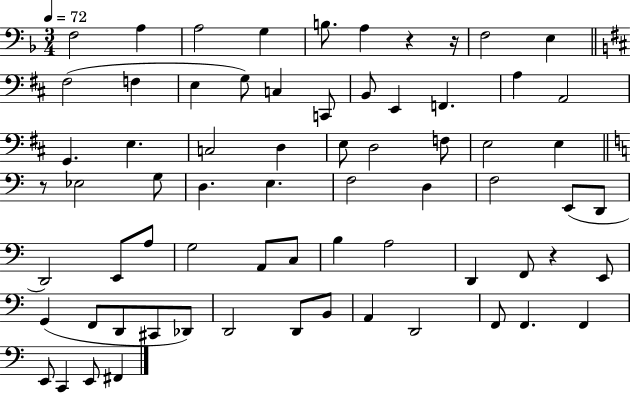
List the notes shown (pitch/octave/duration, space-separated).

F3/h A3/q A3/h G3/q B3/e. A3/q R/q R/s F3/h E3/q F#3/h F3/q E3/q G3/e C3/q C2/e B2/e E2/q F2/q. A3/q A2/h G2/q. E3/q. C3/h D3/q E3/e D3/h F3/e E3/h E3/q R/e Eb3/h G3/e D3/q. E3/q. F3/h D3/q F3/h E2/e D2/e D2/h E2/e A3/e G3/h A2/e C3/e B3/q A3/h D2/q F2/e R/q E2/e G2/q F2/e D2/e C#2/e Db2/e D2/h D2/e B2/e A2/q D2/h F2/e F2/q. F2/q E2/e C2/q E2/e F#2/q